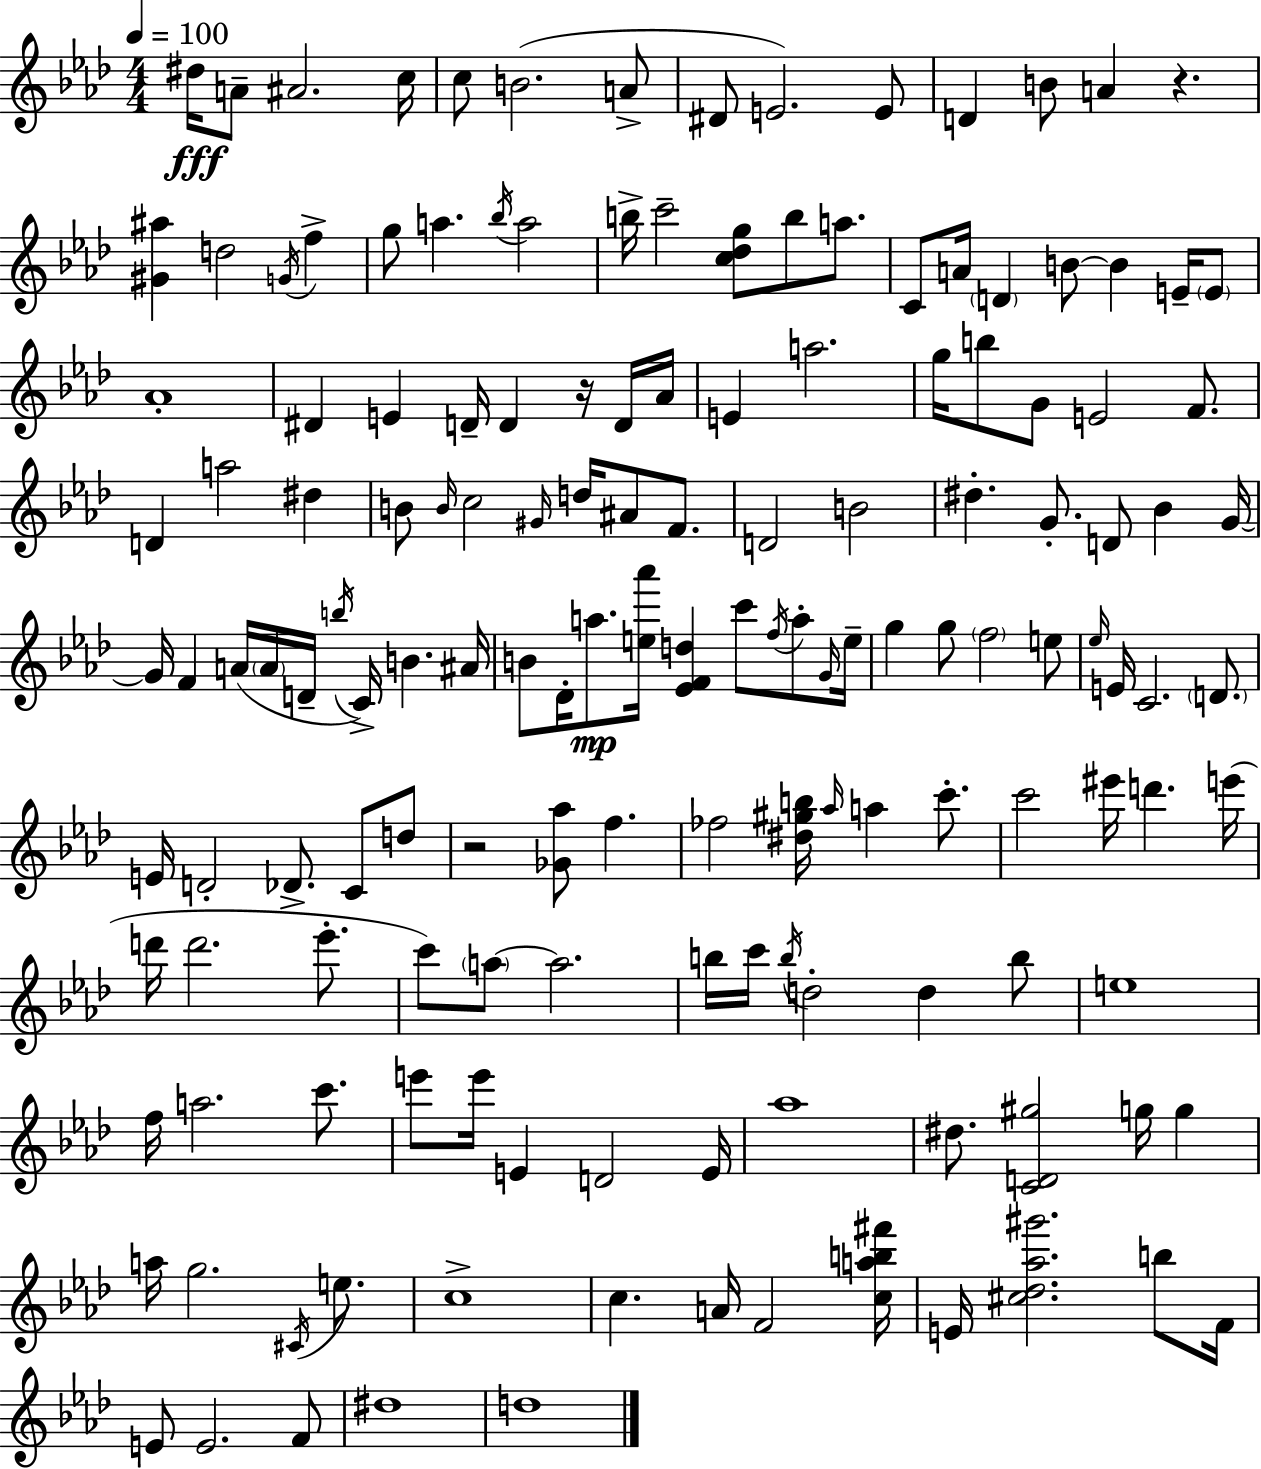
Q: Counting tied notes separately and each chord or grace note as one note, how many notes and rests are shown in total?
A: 154